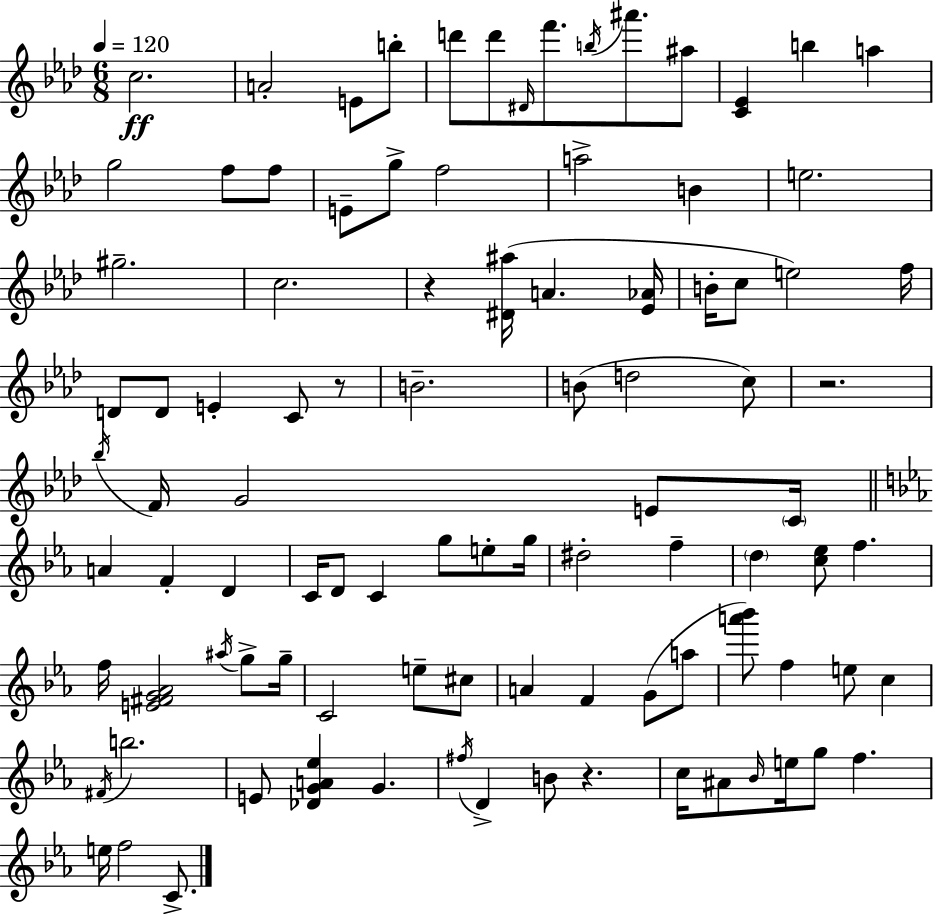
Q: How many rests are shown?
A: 4